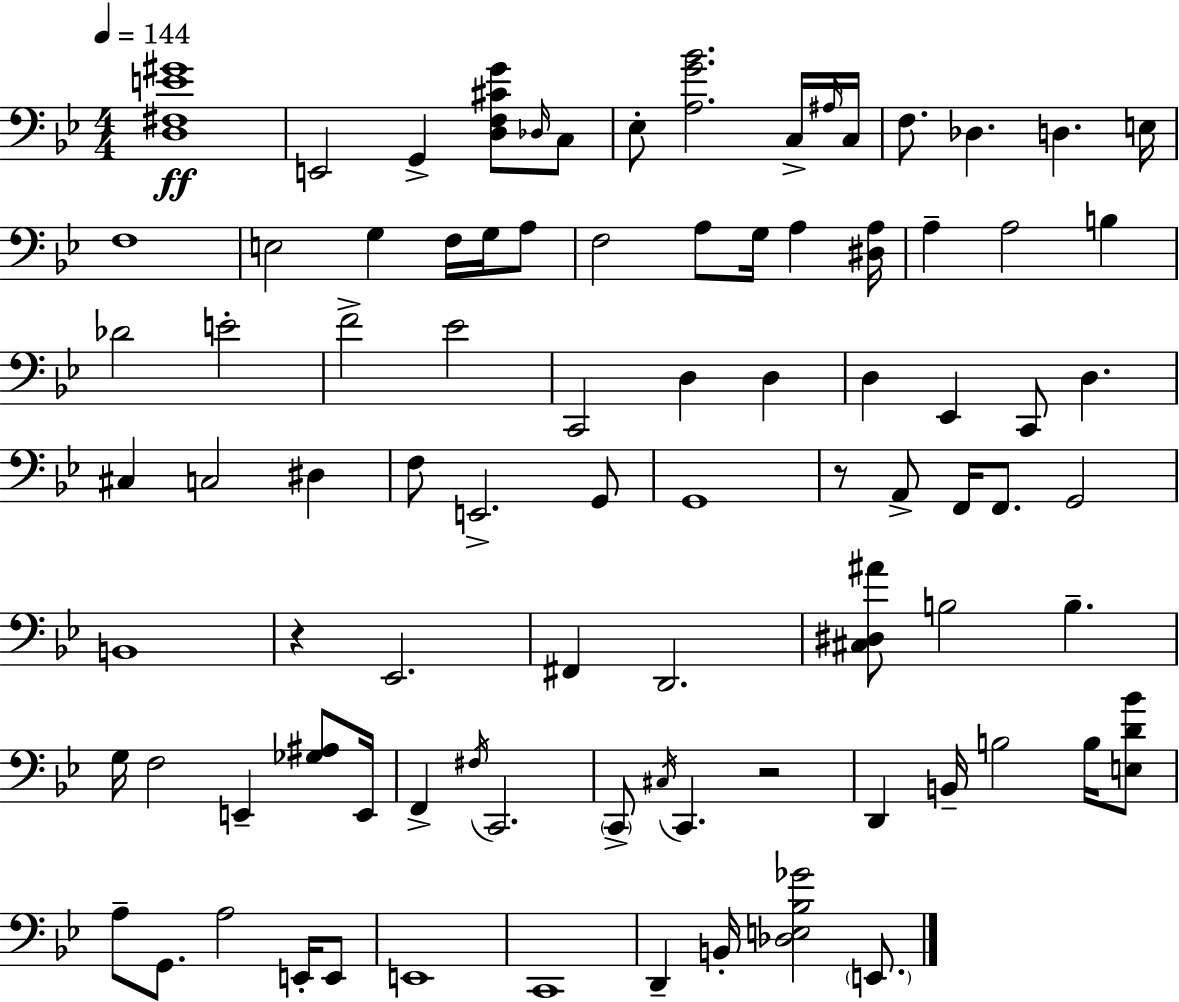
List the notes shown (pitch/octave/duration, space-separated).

[D3,F#3,E4,G#4]/w E2/h G2/q [D3,F3,C#4,G4]/e {Db3/s} C3/e Eb3/e [A3,G4,Bb4]/h. C3/s {A#3/s} C3/s F3/e. Db3/q. D3/q. E3/s F3/w E3/h G3/q F3/s G3/s A3/e F3/h A3/e G3/s A3/q [D#3,A3]/s A3/q A3/h B3/q Db4/h E4/h F4/h Eb4/h C2/h D3/q D3/q D3/q Eb2/q C2/e D3/q. C#3/q C3/h D#3/q F3/e E2/h. G2/e G2/w R/e A2/e F2/s F2/e. G2/h B2/w R/q Eb2/h. F#2/q D2/h. [C#3,D#3,A#4]/e B3/h B3/q. G3/s F3/h E2/q [Gb3,A#3]/e E2/s F2/q {F#3/s} C2/h. C2/e {C#3/s} C2/q. R/h D2/q B2/s B3/h B3/s [E3,D4,Bb4]/e A3/e G2/e. A3/h E2/s E2/e E2/w C2/w D2/q B2/s [Db3,E3,Bb3,Gb4]/h E2/e.